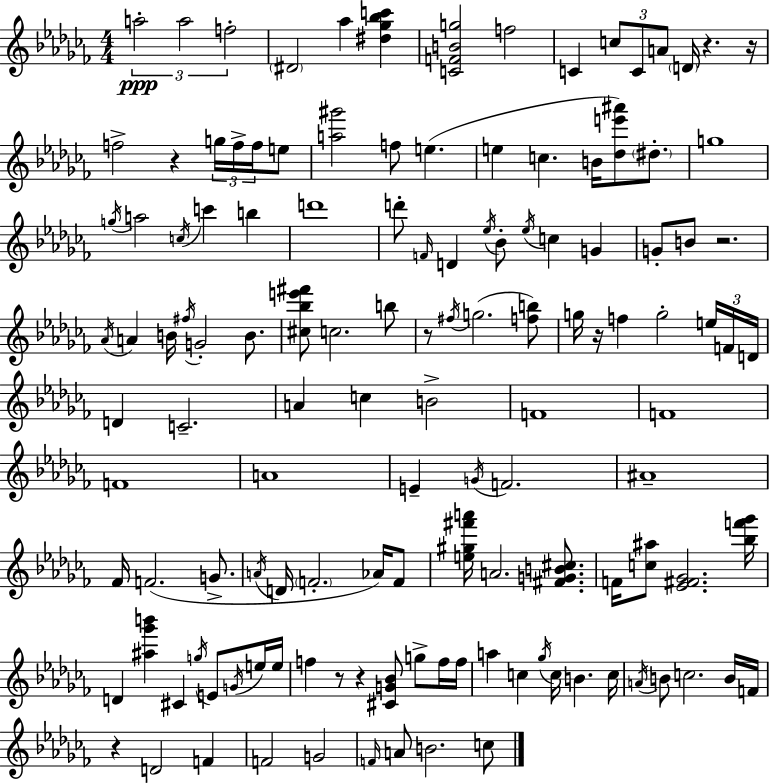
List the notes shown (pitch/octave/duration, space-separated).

3(A5/h A5/h F5/h) D#4/h Ab5/q [D#5,Gb5,Bb5,C6]/q [C4,F4,B4,G5]/h F5/h C4/q 3(C5/e C4/e A4/e) D4/s R/q. R/s F5/h R/q 3(G5/s F5/s F5/s) E5/e [A5,G#6]/h F5/e E5/q. E5/q C5/q. B4/s [Db5,E6,A#6]/e D#5/e. G5/w {G5/s} A5/h {C5/s} C6/q B5/q D6/w D6/e {F4/s} D4/q {Eb5/s} Bb4/e {Eb5/s} C5/q G4/q G4/e B4/e R/h. {Ab4/s} A4/q B4/s {F#5/s} G4/h B4/e. [C#5,Bb5,E6,F#6]/e C5/h. B5/e R/e {F#5/s} G5/h. [F5,B5]/e G5/s R/s F5/q G5/h 3(E5/s F4/s D4/s) D4/q C4/h. A4/q C5/q B4/h F4/w F4/w F4/w A4/w E4/q {G4/s} F4/h. A#4/w Fb4/s F4/h. G4/e. {A4/s} D4/s F4/h. Ab4/s F4/e [E5,G#5,F#6,A6]/s A4/h. [F#4,G4,B4,C#5]/e. F4/s [C5,A#5]/e [Eb4,F#4,Gb4]/h. [Bb5,F6,Gb6]/s D4/q [A#5,Gb6,B6]/q C#4/q {G5/s} E4/e {G4/s} E5/s E5/s F5/q R/e R/q [C#4,G4,Bb4]/e G5/e F5/s F5/s A5/q C5/q {Gb5/s} C5/s B4/q. C5/s {A4/s} B4/e C5/h. B4/s F4/s R/q D4/h F4/q F4/h G4/h {F4/s} A4/e B4/h. C5/e